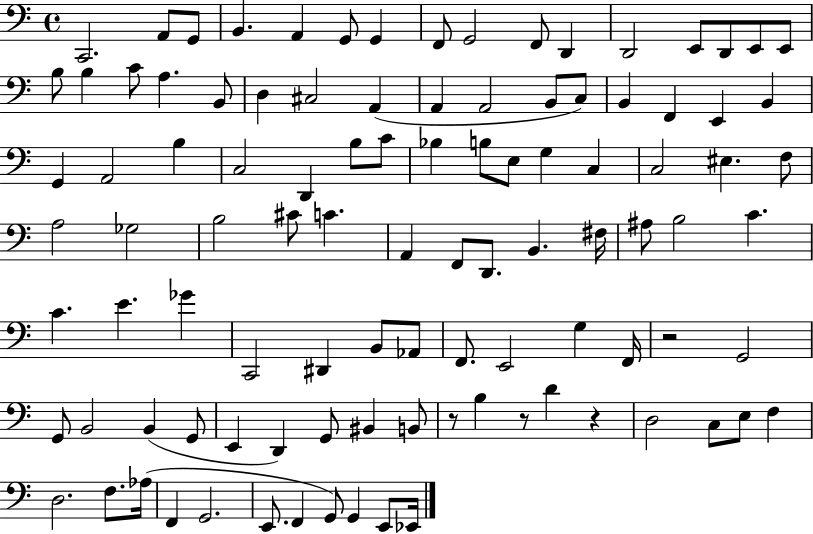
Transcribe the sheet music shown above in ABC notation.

X:1
T:
M:C
L:1/8
K:C clef=bass
C,,6 A,, G,, | B,,3 A,,2 G,, G,,2 | F,, G,,4 F,, D,,2 | D,,4 E,, D,, E,, E,, |
B, B,2 C A,3 B,, | D,2 ^C,4 (A,,2 | A,,2 A,,4 B,, C,) | B,,2 F,,2 E,,2 B,,2 |
G,,2 A,,4 B,2 | C,4 D,,2 B, C | _B,2 =B, E, G,2 C,2 | C,4 ^E,3 F, |
A,4 _G,4 | B,4 ^C =C3 | A,,2 F,, D,,3/2 B,,3 ^F,/2 | ^A, B,4 C3 |
C3 E3 _G2 | C,,4 ^D,,2 B,, _A,, | F,,3/2 E,,4 G,2 F,,/2 | z4 G,,4 |
G,, B,,4 (B,,2 G,, | E,,2 D,,2) G,, ^B,,2 =B,, | z B,2 z D2 z2 | D,4 C, E, F,2 |
D,6 F,3/2 (_A,/2 | F,,2 G,,6 | E,,3/2 F,,2 G,,) G,,2 E,, _E,,/2 |]